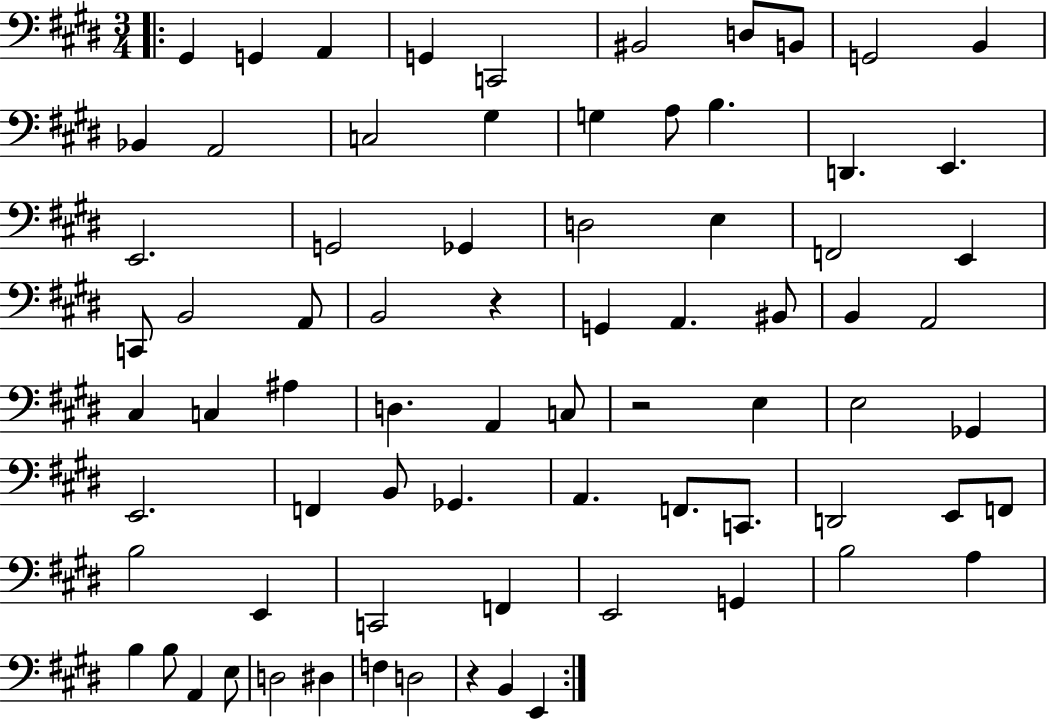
G#2/q G2/q A2/q G2/q C2/h B#2/h D3/e B2/e G2/h B2/q Bb2/q A2/h C3/h G#3/q G3/q A3/e B3/q. D2/q. E2/q. E2/h. G2/h Gb2/q D3/h E3/q F2/h E2/q C2/e B2/h A2/e B2/h R/q G2/q A2/q. B#2/e B2/q A2/h C#3/q C3/q A#3/q D3/q. A2/q C3/e R/h E3/q E3/h Gb2/q E2/h. F2/q B2/e Gb2/q. A2/q. F2/e. C2/e. D2/h E2/e F2/e B3/h E2/q C2/h F2/q E2/h G2/q B3/h A3/q B3/q B3/e A2/q E3/e D3/h D#3/q F3/q D3/h R/q B2/q E2/q